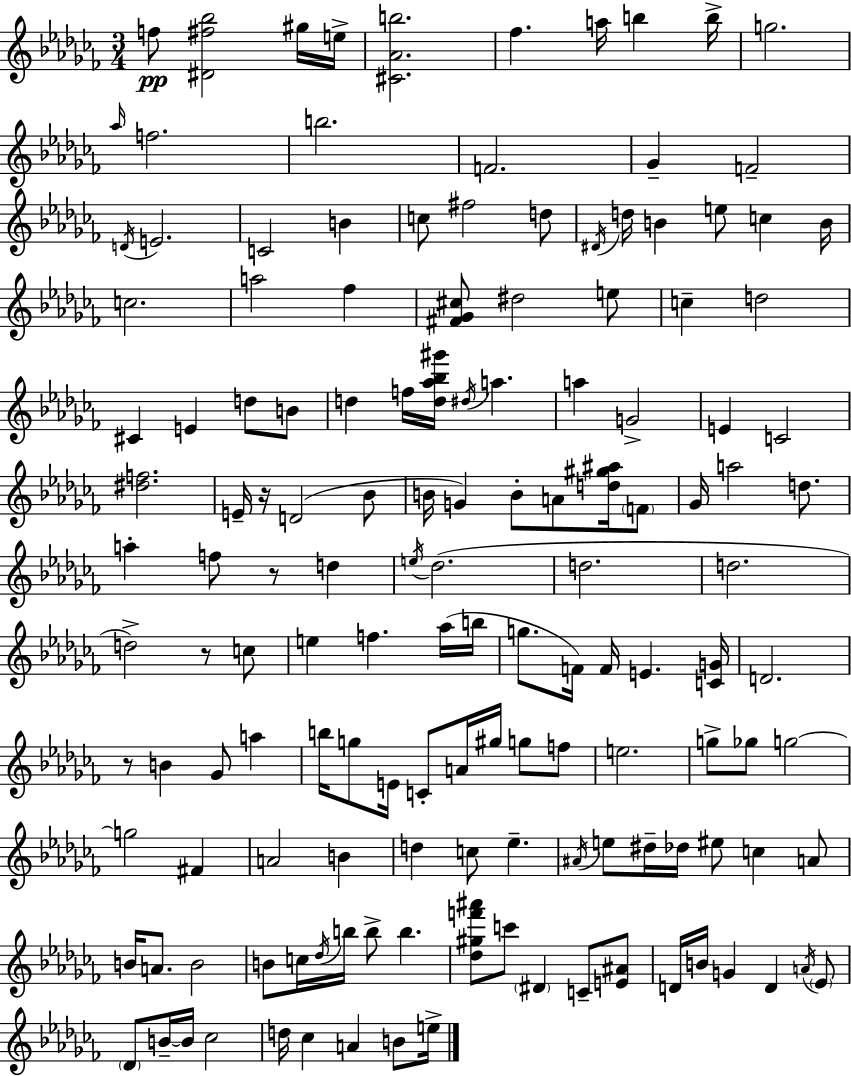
{
  \clef treble
  \numericTimeSignature
  \time 3/4
  \key aes \minor
  f''8\pp <dis' fis'' bes''>2 gis''16 e''16-> | <cis' aes' b''>2. | fes''4. a''16 b''4 b''16-> | g''2. | \break \grace { aes''16 } f''2. | b''2. | f'2. | ges'4-- f'2-- | \break \acciaccatura { d'16 } e'2. | c'2 b'4 | c''8 fis''2 d''8 | \acciaccatura { dis'16 } d''16 b'4 e''8 c''4 b'16 | \break c''2. | a''2 fes''4 | <fis' ges' cis''>8 dis''2 e''8 | c''4-- d''2 | \break cis'4 e'4 d''8 b'8 | d''4 f''16 <d'' aes'' bes'' gis'''>16 \acciaccatura { dis''16 } a''4. | a''4 g'2-> | e'4 c'2 | \break <dis'' f''>2. | e'16-- r16 d'2( bes'8 | b'16 g'4) b'8-. a'8 <d'' gis'' ais''>16 \parenthesize f'8 | ges'16 a''2 d''8. | \break a''4-. f''8 r8 d''4 | \acciaccatura { e''16 }( des''2. | d''2. | d''2. | \break d''2->) r8 c''8 | e''4 f''4. aes''16( b''16 | g''8. f'16) f'16 e'4. <c' g'>16 | d'2. | \break r8 b'4 ges'8 a''4 | b''16 g''8 e'16 c'8-. a'16 gis''16 g''8 f''8 | e''2. | g''8-> ges''8 g''2~ | \break g''2 fis'4 | a'2 b'4 | d''4 c''8 ees''4.-- | \acciaccatura { ais'16 } e''8 dis''16-- des''16 eis''8 c''4 a'8 | \break b'16 a'8. b'2 | b'8 c''16 \acciaccatura { des''16 } b''16 b''8-> b''4. | <des'' gis'' f''' ais'''>8 c'''8 \parenthesize dis'4 c'8-- <e' ais'>8 | d'16 b'16 g'4 d'4 \acciaccatura { a'16 } \parenthesize ees'8 | \break \parenthesize des'8 b'16--~ b'16 ces''2 | d''16 ces''4 a'4 b'8 e''16-> | \bar "|."
}